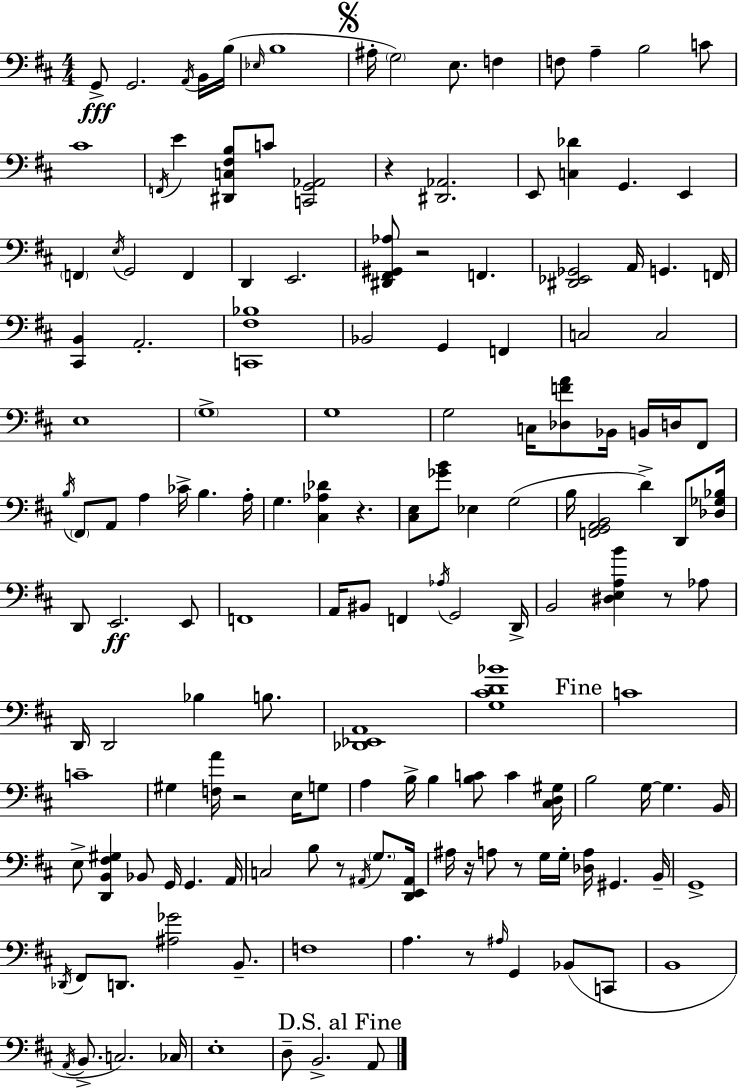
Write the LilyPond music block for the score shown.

{
  \clef bass
  \numericTimeSignature
  \time 4/4
  \key d \major
  g,8->\fff g,2. \acciaccatura { a,16 } b,16 b16( | \grace { ees16 } b1 | \mark \markup { \musicglyph "scripts.segno" } ais16-. \parenthesize g2) e8. f4 | f8 a4-- b2 c'8 | \break cis'1 | \acciaccatura { f,16 } e'4 <dis, c fis b>8 c'8 <c, g, aes,>2 | r4 <dis, aes,>2. | e,8 <c des'>4 g,4. e,4 | \break \parenthesize f,4 \acciaccatura { e16 } g,2 f,4 | d,4 e,2. | <dis, fis, gis, aes>8 r2 f,4. | <dis, ees, ges,>2 a,16 g,4. f,16 | \break <cis, b,>4 a,2.-. | <c, fis bes>1 | bes,2 g,4 f,4 | c2 c2 | \break e1 | \parenthesize g1-> | g1 | g2 c16 <des f' a'>8 bes,16 b,16 d16 fis,8 | \break \acciaccatura { b16 } \parenthesize fis,8 a,8 a4 ces'16-> b4. a16-. | g4. <cis aes des'>4 r4. | <cis e>8 <ges' b'>8 ees4 g2( | b16 <f, g, a, b,>2 d'4->) d,8 <des ges bes>16 | \break d,8 e,2.\ff e,8 | f,1 | a,16 bis,8 f,4 \acciaccatura { aes16 } g,2 d,16-> | b,2 <dis e a b'>4 r8 aes8 | \break d,16 d,2 bes4 b8. | <des, ees, a,>1 | <g cis' d' bes'>1 | \once \override Score.RehearsalMark.break-visibility = #begin-of-line-invisible \once \override Score.RehearsalMark.self-alignment-X = #RIGHT \mark "Fine" c'1 | \break c'1-- | gis4 <f a'>16 r2 e16 g8 | a4 b16-> b4 <b c'>8 c'4 <cis d gis>16 | b2 g16~ g4. b,16 | \break e8-> <d, b, fis gis>4 bes,8 g,16 g,4. a,16 | c2 b8 r8 \acciaccatura { ais,16 } \parenthesize g8. <d, e, ais,>16 | ais16 r16 a8 r8 g16 g16-. <des a>16 gis,4. b,16-- | g,1-> | \break \acciaccatura { des,16 } fis,8 d,8. <ais ges'>2 b,8.-- | f1 | a4. r8 \grace { ais16 } g,4 bes,8( c,8 | b,1 | \break \acciaccatura { a,16 } b,8.-> c2.) ces16 | e1-. | d8-- b,2.-> a,8 | \once \override Score.RehearsalMark.break-visibility = #begin-of-line-invisible \once \override Score.RehearsalMark.self-alignment-X = #RIGHT \mark "D.S. al Fine" \bar "|."
}